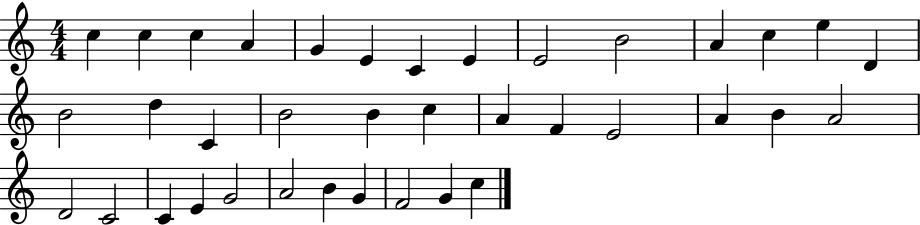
{
  \clef treble
  \numericTimeSignature
  \time 4/4
  \key c \major
  c''4 c''4 c''4 a'4 | g'4 e'4 c'4 e'4 | e'2 b'2 | a'4 c''4 e''4 d'4 | \break b'2 d''4 c'4 | b'2 b'4 c''4 | a'4 f'4 e'2 | a'4 b'4 a'2 | \break d'2 c'2 | c'4 e'4 g'2 | a'2 b'4 g'4 | f'2 g'4 c''4 | \break \bar "|."
}